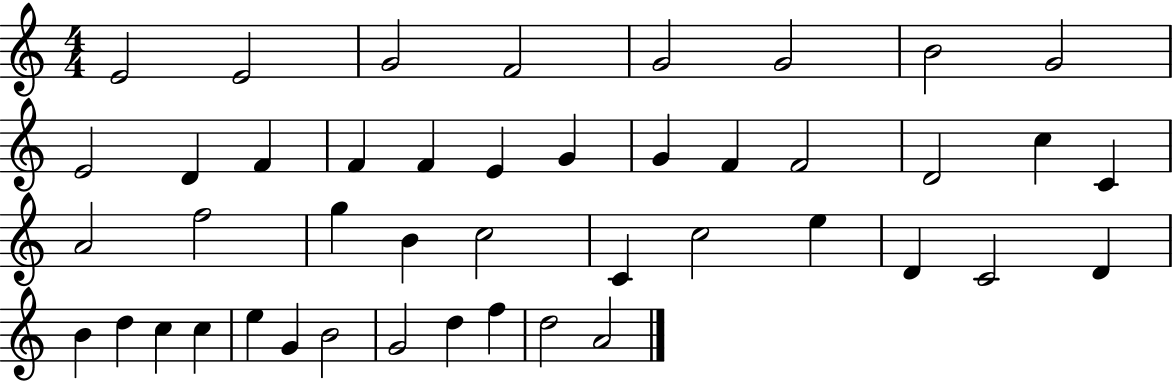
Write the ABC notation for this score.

X:1
T:
M:4/4
L:1/8
K:C
E4 E4 | G4 F4 | G4 G4 | B4 G4 |
E4 D2 F2 | F2 F2 E2 G2 | G2 F2 F4 | D4 c2 C2 |
A4 f4 | g2 B2 c4 | C2 c4 e2 | D2 C4 D2 |
B2 d2 c2 c2 | e2 G2 B4 | G4 d2 f2 | d4 A4 |]